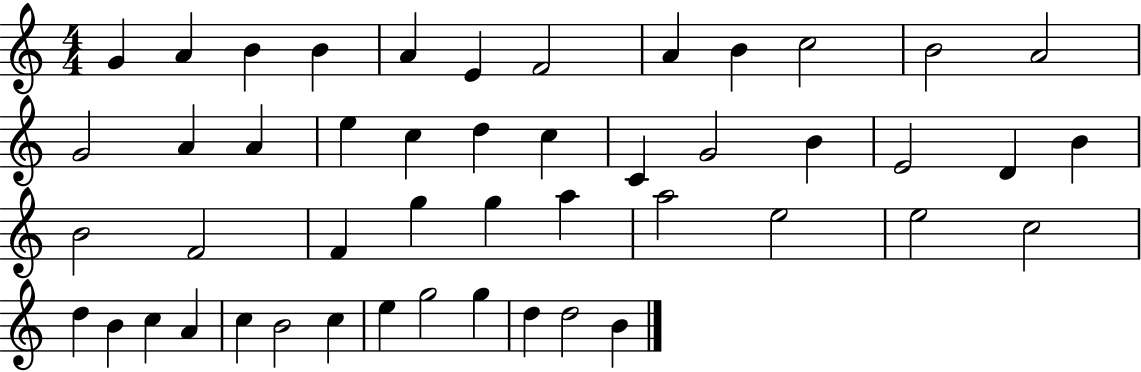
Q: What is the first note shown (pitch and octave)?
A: G4